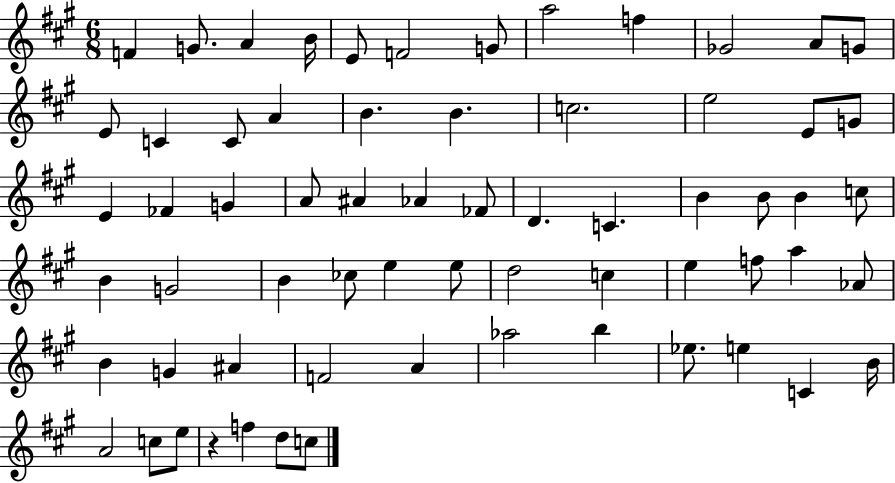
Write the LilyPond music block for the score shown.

{
  \clef treble
  \numericTimeSignature
  \time 6/8
  \key a \major
  f'4 g'8. a'4 b'16 | e'8 f'2 g'8 | a''2 f''4 | ges'2 a'8 g'8 | \break e'8 c'4 c'8 a'4 | b'4. b'4. | c''2. | e''2 e'8 g'8 | \break e'4 fes'4 g'4 | a'8 ais'4 aes'4 fes'8 | d'4. c'4. | b'4 b'8 b'4 c''8 | \break b'4 g'2 | b'4 ces''8 e''4 e''8 | d''2 c''4 | e''4 f''8 a''4 aes'8 | \break b'4 g'4 ais'4 | f'2 a'4 | aes''2 b''4 | ees''8. e''4 c'4 b'16 | \break a'2 c''8 e''8 | r4 f''4 d''8 c''8 | \bar "|."
}